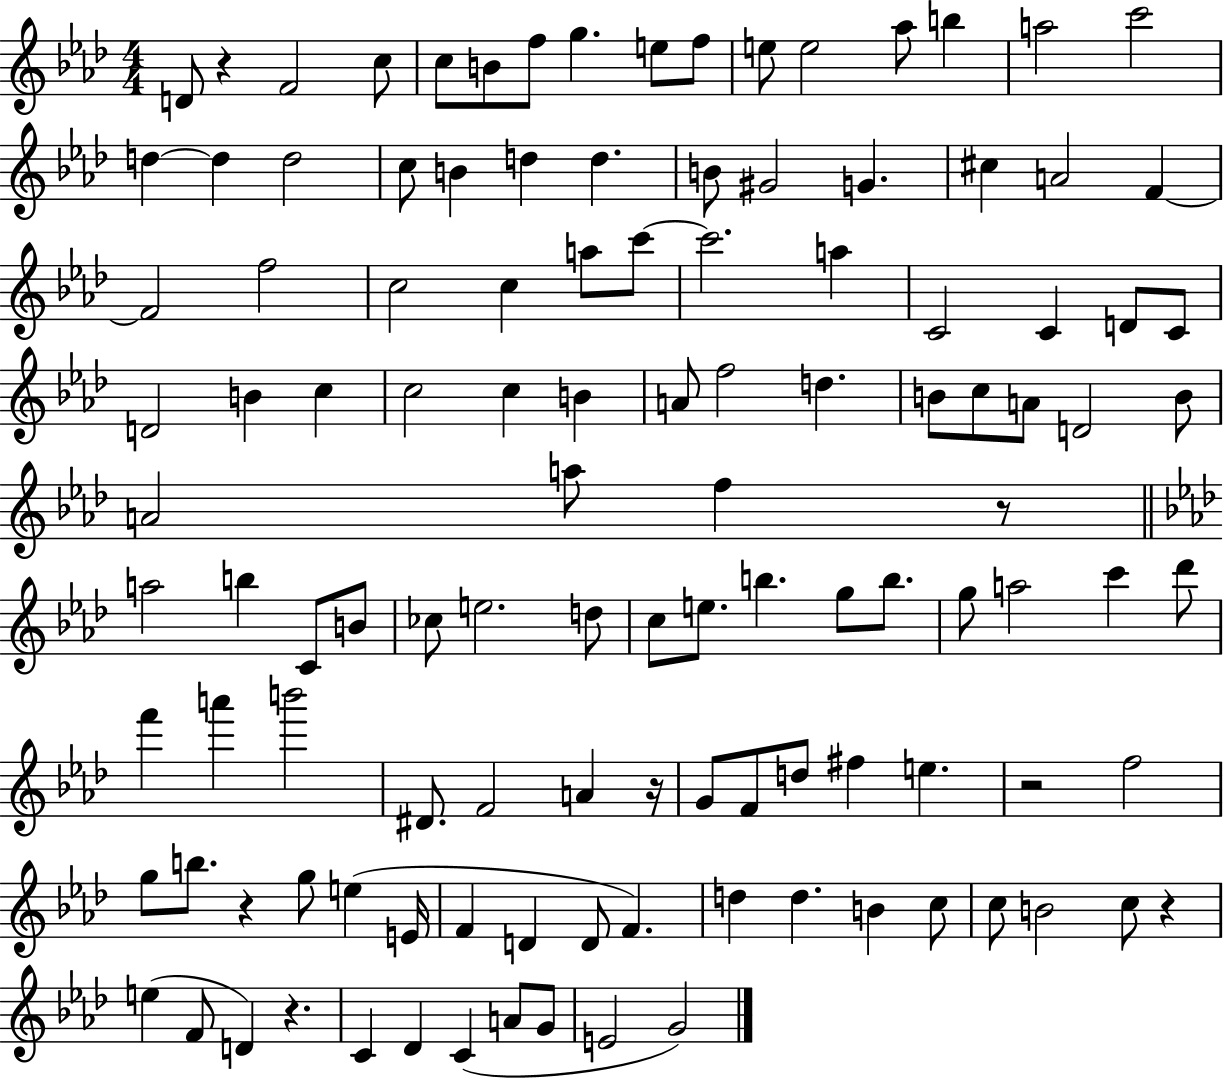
D4/e R/q F4/h C5/e C5/e B4/e F5/e G5/q. E5/e F5/e E5/e E5/h Ab5/e B5/q A5/h C6/h D5/q D5/q D5/h C5/e B4/q D5/q D5/q. B4/e G#4/h G4/q. C#5/q A4/h F4/q F4/h F5/h C5/h C5/q A5/e C6/e C6/h. A5/q C4/h C4/q D4/e C4/e D4/h B4/q C5/q C5/h C5/q B4/q A4/e F5/h D5/q. B4/e C5/e A4/e D4/h B4/e A4/h A5/e F5/q R/e A5/h B5/q C4/e B4/e Cb5/e E5/h. D5/e C5/e E5/e. B5/q. G5/e B5/e. G5/e A5/h C6/q Db6/e F6/q A6/q B6/h D#4/e. F4/h A4/q R/s G4/e F4/e D5/e F#5/q E5/q. R/h F5/h G5/e B5/e. R/q G5/e E5/q E4/s F4/q D4/q D4/e F4/q. D5/q D5/q. B4/q C5/e C5/e B4/h C5/e R/q E5/q F4/e D4/q R/q. C4/q Db4/q C4/q A4/e G4/e E4/h G4/h